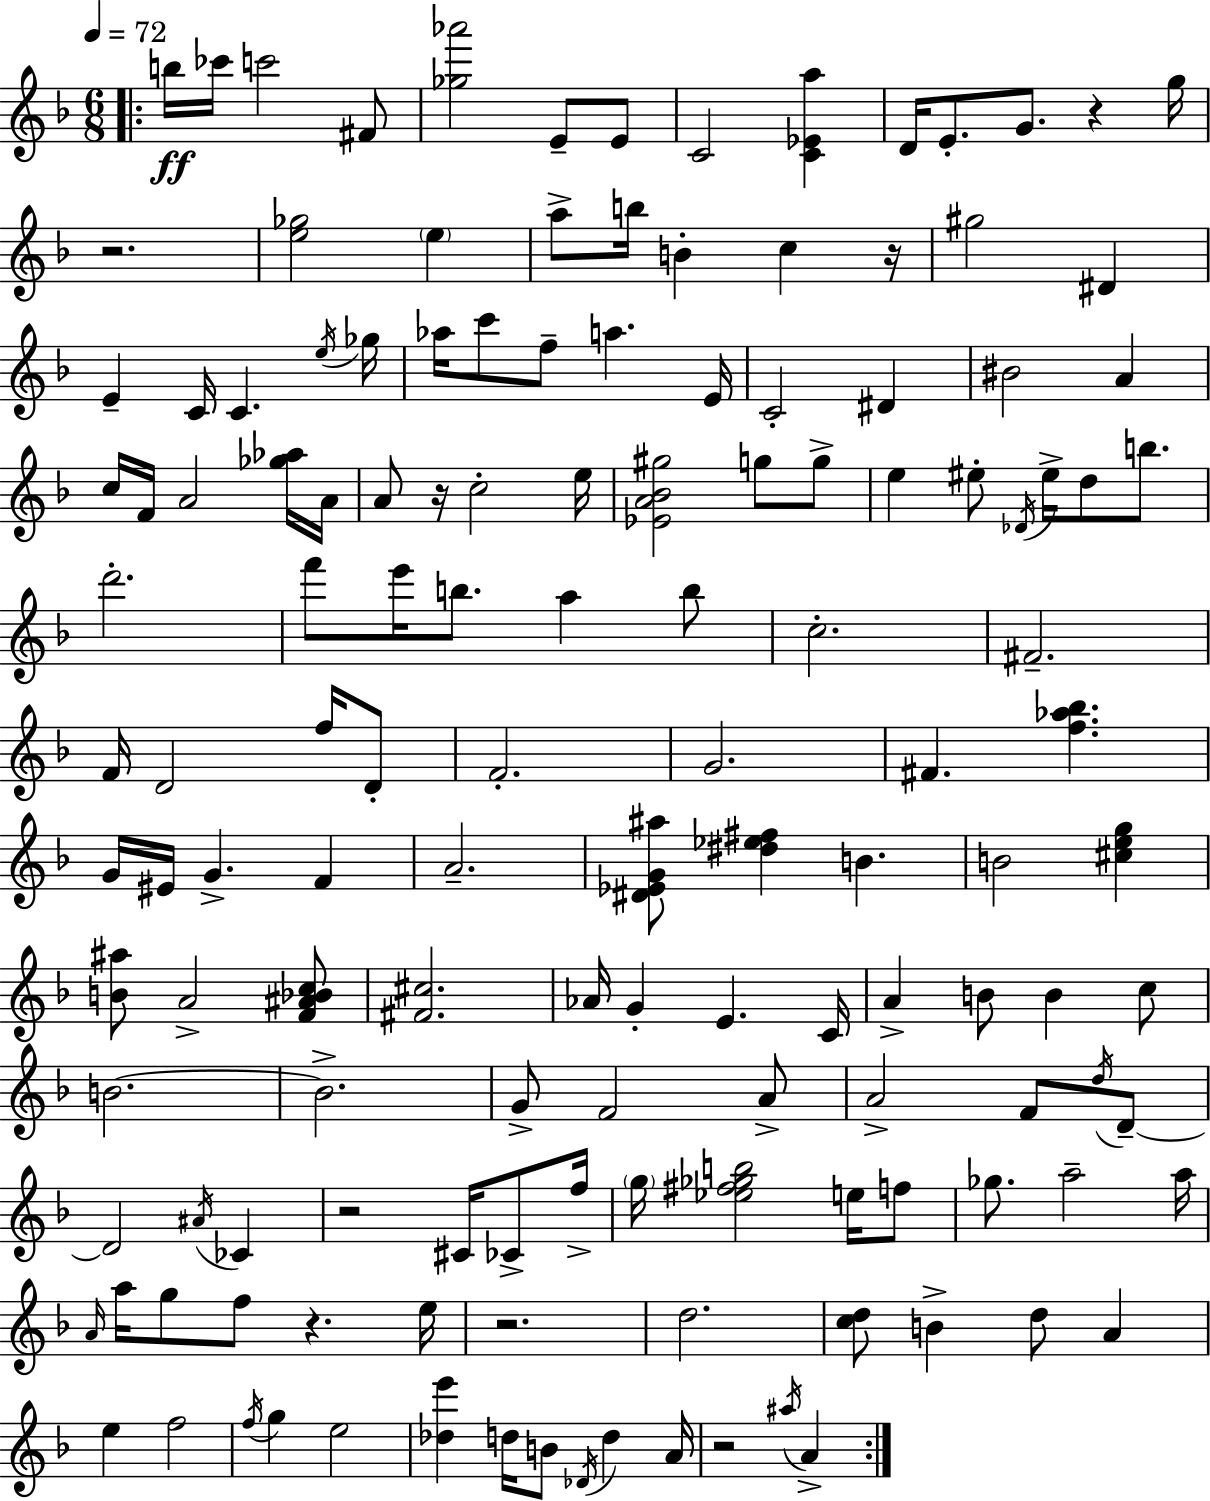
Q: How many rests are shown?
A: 8